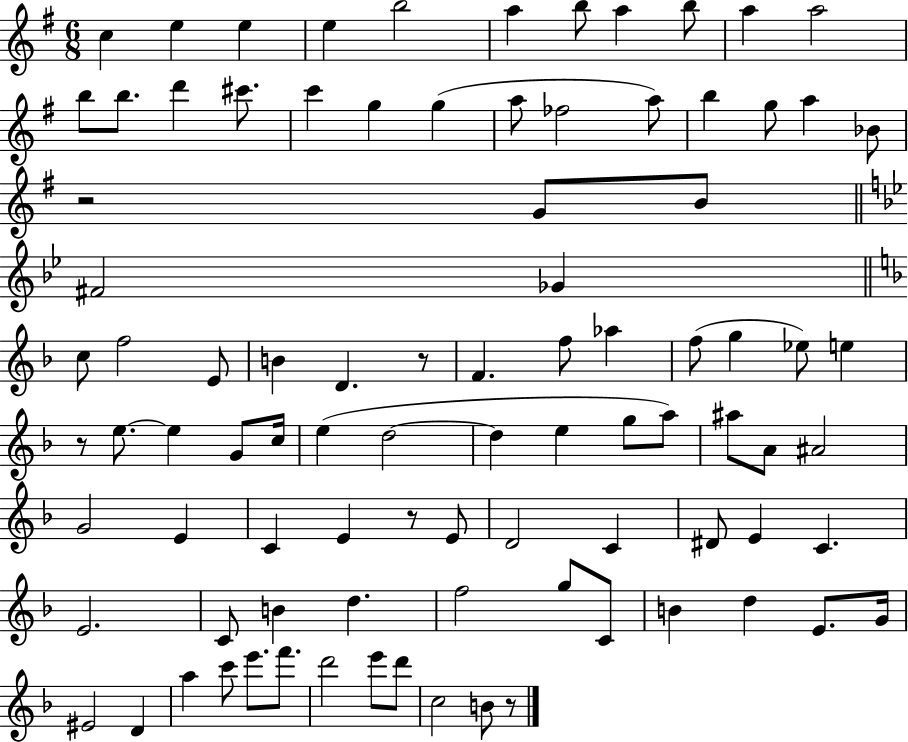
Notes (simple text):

C5/q E5/q E5/q E5/q B5/h A5/q B5/e A5/q B5/e A5/q A5/h B5/e B5/e. D6/q C#6/e. C6/q G5/q G5/q A5/e Fb5/h A5/e B5/q G5/e A5/q Bb4/e R/h G4/e B4/e F#4/h Gb4/q C5/e F5/h E4/e B4/q D4/q. R/e F4/q. F5/e Ab5/q F5/e G5/q Eb5/e E5/q R/e E5/e. E5/q G4/e C5/s E5/q D5/h D5/q E5/q G5/e A5/e A#5/e A4/e A#4/h G4/h E4/q C4/q E4/q R/e E4/e D4/h C4/q D#4/e E4/q C4/q. E4/h. C4/e B4/q D5/q. F5/h G5/e C4/e B4/q D5/q E4/e. G4/s E#4/h D4/q A5/q C6/e E6/e. F6/e. D6/h E6/e D6/e C5/h B4/e R/e